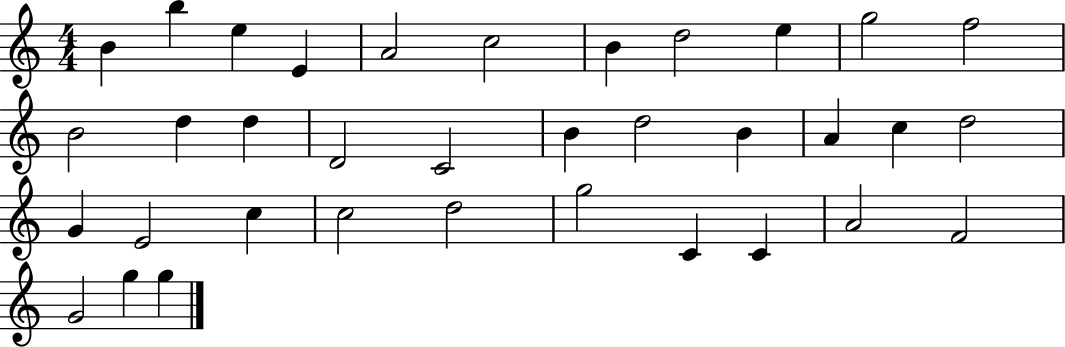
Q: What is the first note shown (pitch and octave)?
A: B4